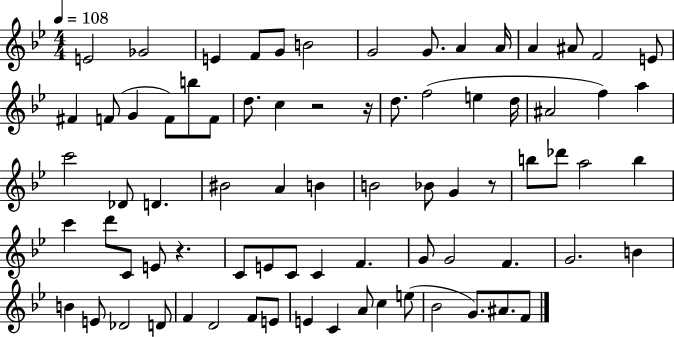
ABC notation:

X:1
T:
M:4/4
L:1/8
Q:1/4=108
K:Bb
=E4 _G4 | =E2 F G =B4 | G4 G3/2 A2 A/2 | A2 ^A F4 =E |
^F2 (=F G2 =F) =b =F | d3/2 c2 z4 z/2 | d3/2 (f4 =e2 d/2 | ^A4 f2) =a2 |
c'4 _D =D3 | ^B4 A2 =B2 | =B4 _B G2 z | =b _d' a4 =b2 |
c'2 d' C =E z3 | C =E C C2 F3 | G G4 F3 | G6 =B2 |
=B2 =E _D4 =D | F2 D4 F =E | =E2 C2 A c2 (=e | B4 G3/2) ^A3/2 F |]